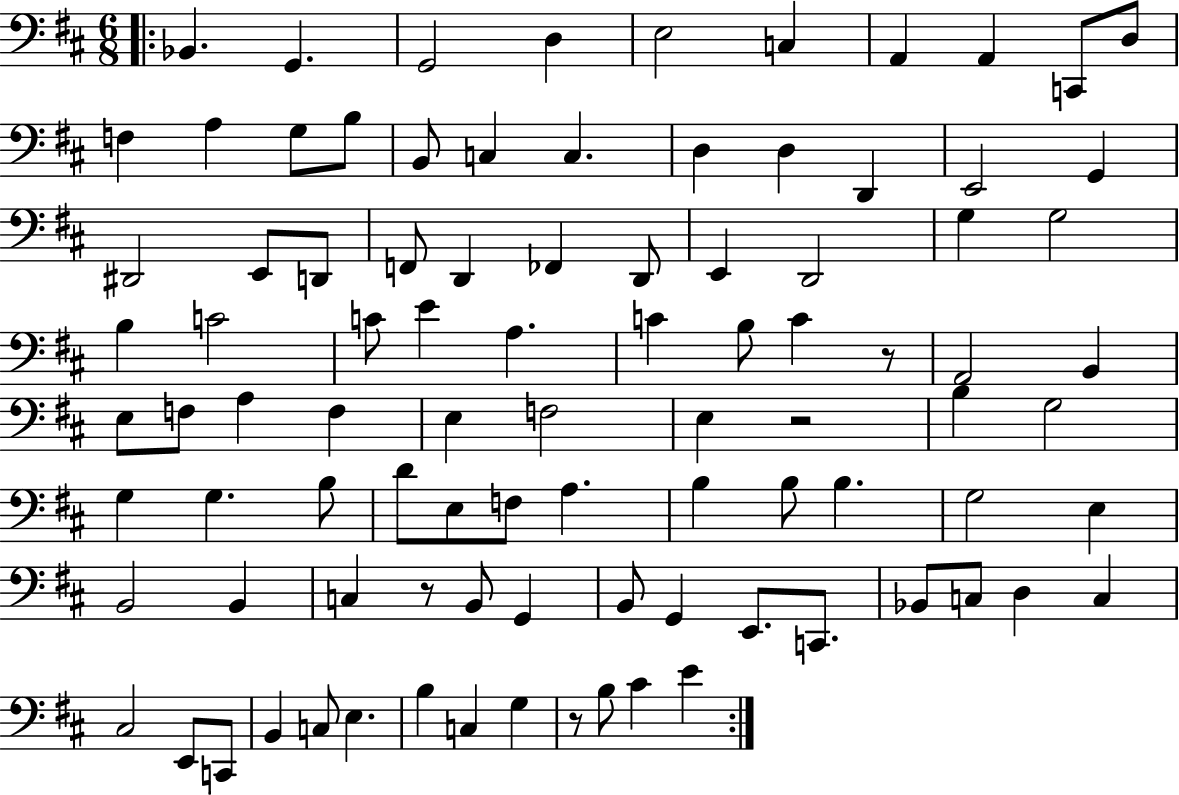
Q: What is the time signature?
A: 6/8